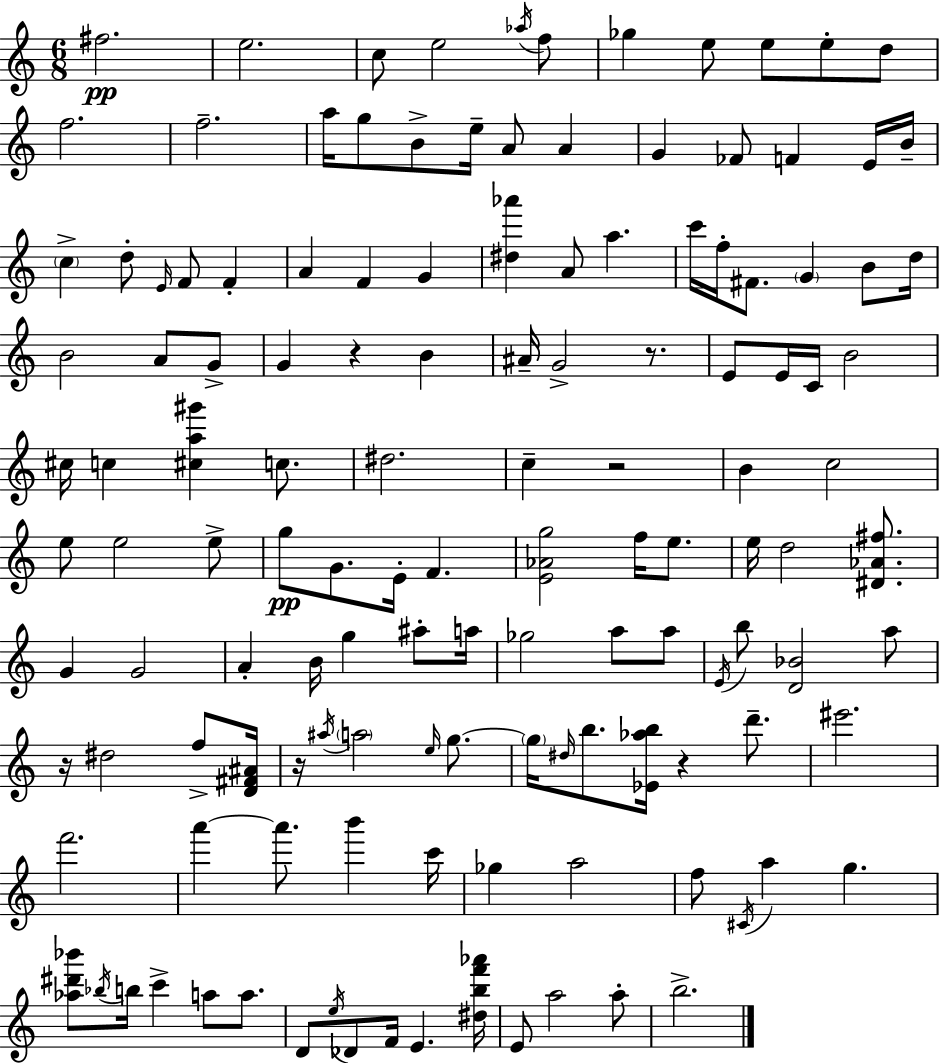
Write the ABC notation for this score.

X:1
T:
M:6/8
L:1/8
K:C
!pp!^f6 | e6 | c e4 {/_a/2} f | _g2 e e .e d |
f6 | !tenuto!f6 | a/2 g !accent!B !tenuto!e/2 A A2 | G2 _F =F2 E/2 !tenuto!B/2 |
!accent!c2 .d {E/2} F .F2 | A2 F2 G2 | [^d_a']2 =A =a3 | c'/2 .f/2 ^F3/2 G2 B d/2 |
B4 A !accent!G | G2 z2 B2 | !tenuto!^A/2 !accent!G4 z3/2 | E E/2 C/2 B4 |
^c/2 =c2 [^ca^g']2 =c3/2 | ^d6 | !tenuto!c2 z4 | B2 c4 |
e e4 !accent!e | !pp!g G3/2 .E/2 F3 | [E_Ag]4 f/2 e3/2 | e/2 d4 [^D_A^f]3/2 |
G2 G4 | .A2 B/2 g2 .^a =a/2 | _g4 a a | {/E/2} b [D_B]4 a |
z/2 ^d4 !accent!f [=D^F^A]/2 | z/2 {/^a/2} =a4 {e/2} g3/2- | g/2 {^d/2} b3/2 [_E_ab]/2 z2 !tenuto!=d'3/2 | ^e'6 |
f'6 | a'2- a'3/2 b'2 c'/2 | _g2 a4 | f {/^C/2} a2 g3 |
[_a^d'_b'] {/_b/2} =b/2 !accent!c'2 =a =a3/2 | D {/e/2} _D F/2 E3 [^dbf'_a']/2 | E a4 .a | !accent!b6 |]